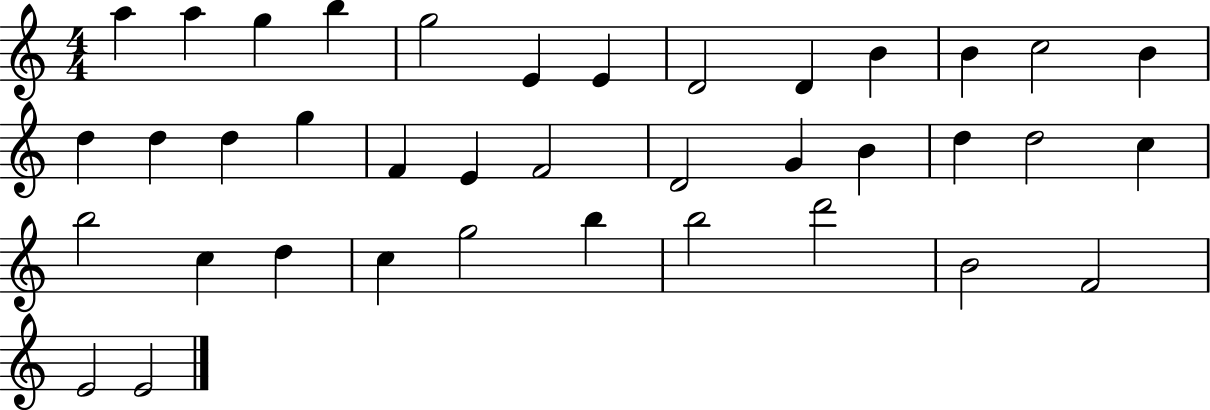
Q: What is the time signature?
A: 4/4